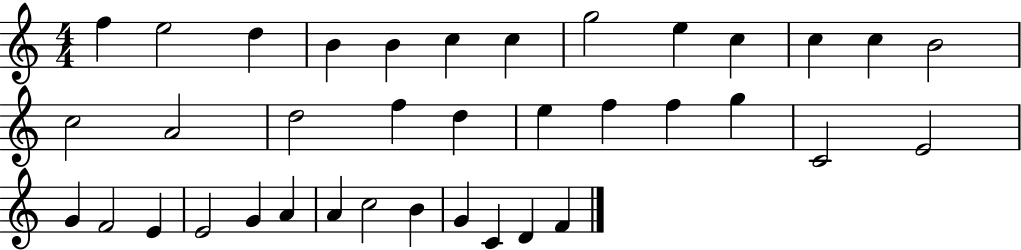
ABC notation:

X:1
T:
M:4/4
L:1/8
K:C
f2 e4 d2 | B2 B2 c2 c2 | g4 e2 c2 | c2 c2 B4 |
c4 A4 | d4 f2 d2 | e2 f2 f2 g2 | C4 E4 |
G2 F4 E2 | E4 G2 A2 | A2 c4 B2 | G2 C2 D2 F2 |]